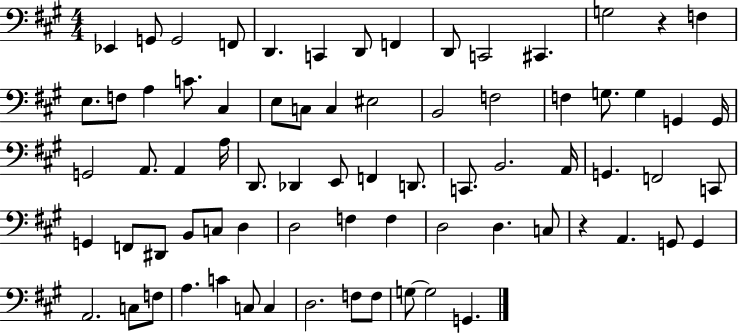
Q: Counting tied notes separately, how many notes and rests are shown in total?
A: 74